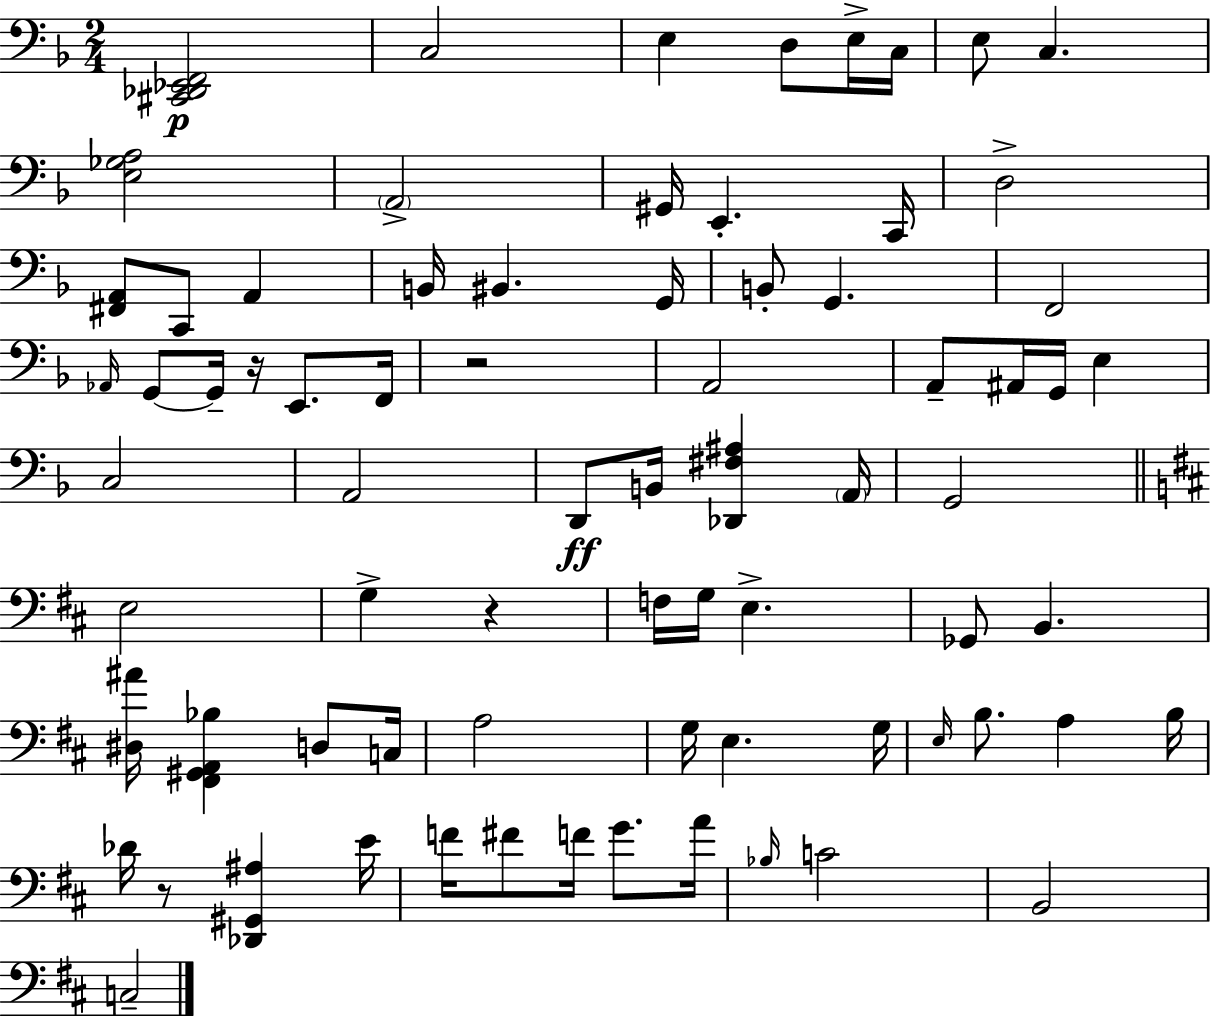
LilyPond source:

{
  \clef bass
  \numericTimeSignature
  \time 2/4
  \key f \major
  <cis, des, ees, f,>2\p | c2 | e4 d8 e16-> c16 | e8 c4. | \break <e ges a>2 | \parenthesize a,2-> | gis,16 e,4.-. c,16 | d2-> | \break <fis, a,>8 c,8 a,4 | b,16 bis,4. g,16 | b,8-. g,4. | f,2 | \break \grace { aes,16 } g,8~ g,16-- r16 e,8. f,16 | r2 | a,2 | a,8-- ais,16 g,16 e4 | \break c2 | a,2 | d,8\ff b,16 <des, fis ais>4 \parenthesize a,16 | g,2 | \break \bar "||" \break \key d \major e2 | g4-> r4 | f16 g16 e4.-> | ges,8 b,4. | \break <dis ais'>16 <fis, gis, a, bes>4 d8 c16 | a2 | g16 e4. g16 | \grace { e16 } b8. a4 b16 | \break des'16 r8 <des, gis, ais>4 e'16 | f'16 fis'8 f'16 g'8. a'16 | \grace { bes16 } c'2 | b,2 | \break c2-- | \bar "|."
}